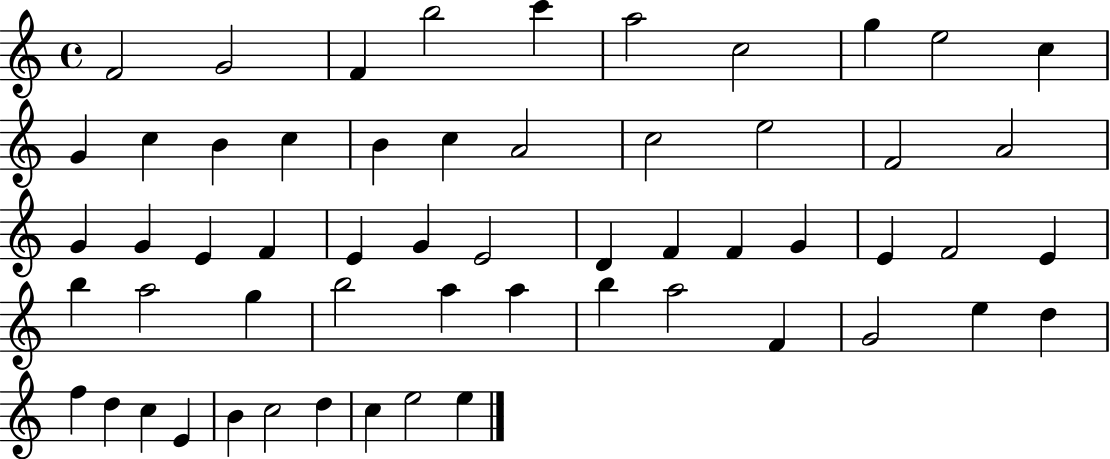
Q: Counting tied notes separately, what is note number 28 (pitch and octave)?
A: E4